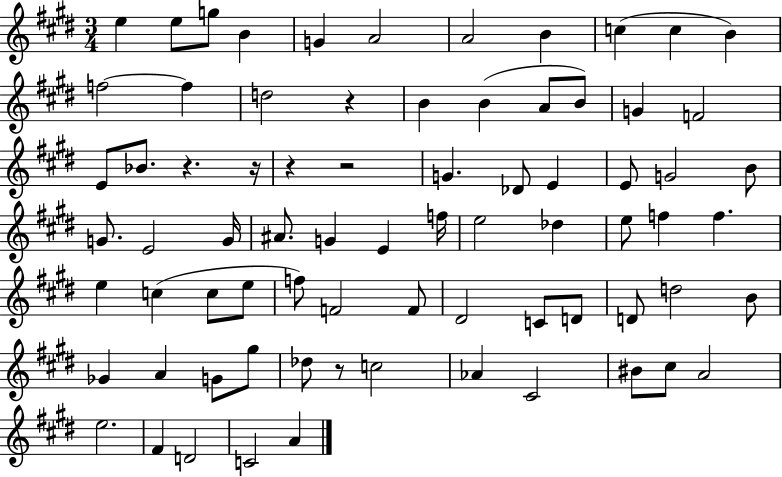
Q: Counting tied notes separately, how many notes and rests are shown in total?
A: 75